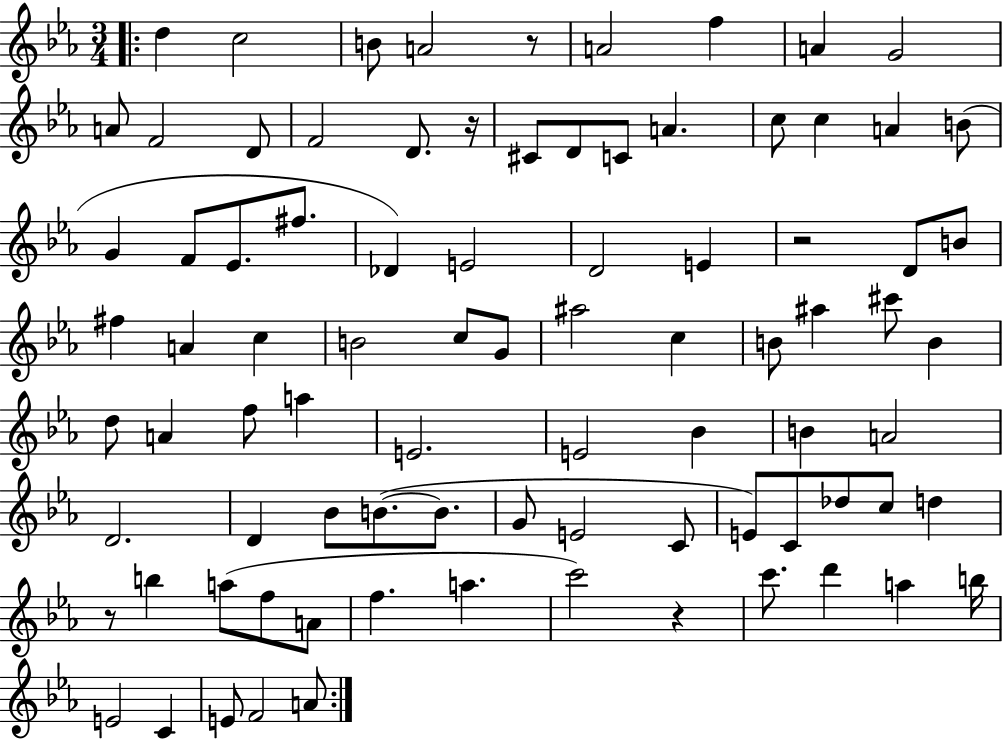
{
  \clef treble
  \numericTimeSignature
  \time 3/4
  \key ees \major
  \repeat volta 2 { \bar ".|:" d''4 c''2 | b'8 a'2 r8 | a'2 f''4 | a'4 g'2 | \break a'8 f'2 d'8 | f'2 d'8. r16 | cis'8 d'8 c'8 a'4. | c''8 c''4 a'4 b'8( | \break g'4 f'8 ees'8. fis''8. | des'4) e'2 | d'2 e'4 | r2 d'8 b'8 | \break fis''4 a'4 c''4 | b'2 c''8 g'8 | ais''2 c''4 | b'8 ais''4 cis'''8 b'4 | \break d''8 a'4 f''8 a''4 | e'2. | e'2 bes'4 | b'4 a'2 | \break d'2. | d'4 bes'8 b'8.~( b'8. | g'8 e'2 c'8 | e'8) c'8 des''8 c''8 d''4 | \break r8 b''4 a''8( f''8 a'8 | f''4. a''4. | c'''2) r4 | c'''8. d'''4 a''4 b''16 | \break e'2 c'4 | e'8 f'2 a'8 | }
}